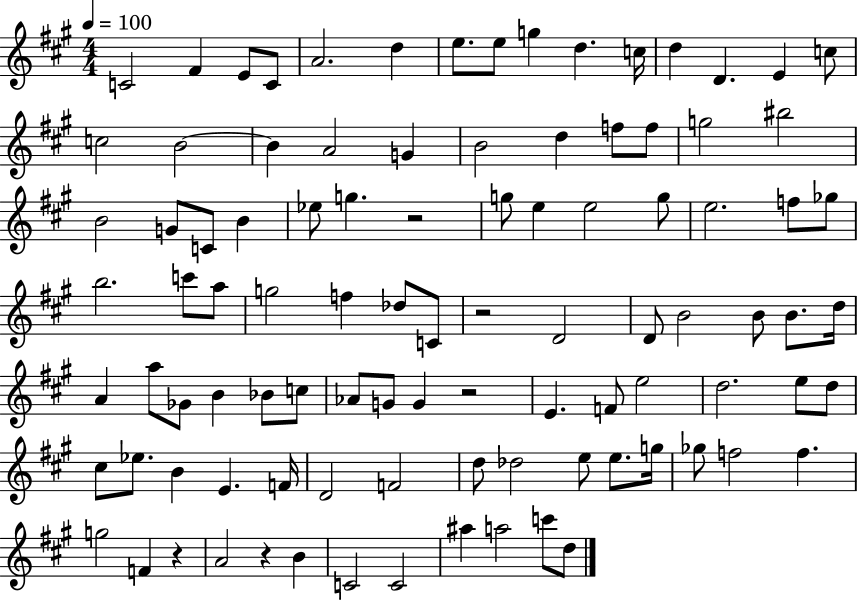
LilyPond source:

{
  \clef treble
  \numericTimeSignature
  \time 4/4
  \key a \major
  \tempo 4 = 100
  c'2 fis'4 e'8 c'8 | a'2. d''4 | e''8. e''8 g''4 d''4. c''16 | d''4 d'4. e'4 c''8 | \break c''2 b'2~ | b'4 a'2 g'4 | b'2 d''4 f''8 f''8 | g''2 bis''2 | \break b'2 g'8 c'8 b'4 | ees''8 g''4. r2 | g''8 e''4 e''2 g''8 | e''2. f''8 ges''8 | \break b''2. c'''8 a''8 | g''2 f''4 des''8 c'8 | r2 d'2 | d'8 b'2 b'8 b'8. d''16 | \break a'4 a''8 ges'8 b'4 bes'8 c''8 | aes'8 g'8 g'4 r2 | e'4. f'8 e''2 | d''2. e''8 d''8 | \break cis''8 ees''8. b'4 e'4. f'16 | d'2 f'2 | d''8 des''2 e''8 e''8. g''16 | ges''8 f''2 f''4. | \break g''2 f'4 r4 | a'2 r4 b'4 | c'2 c'2 | ais''4 a''2 c'''8 d''8 | \break \bar "|."
}